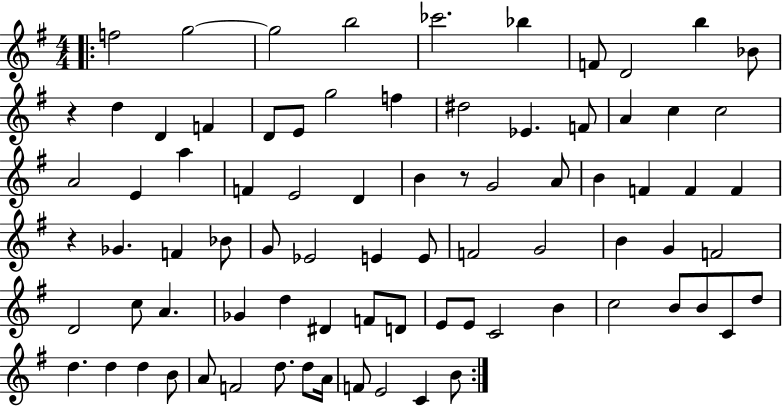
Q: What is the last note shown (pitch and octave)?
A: B4